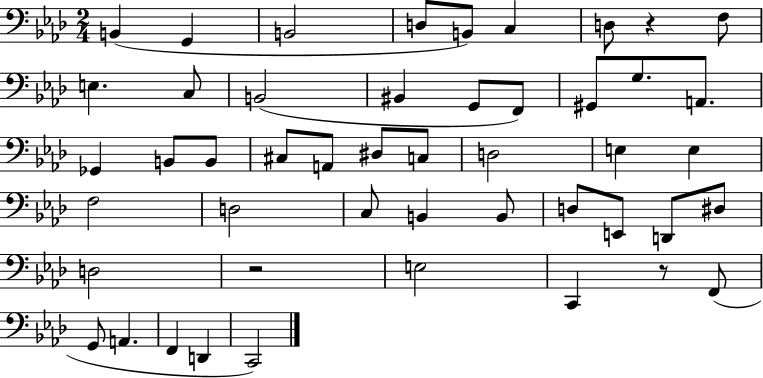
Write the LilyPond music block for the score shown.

{
  \clef bass
  \numericTimeSignature
  \time 2/4
  \key aes \major
  b,4( g,4 | b,2 | d8 b,8) c4 | d8 r4 f8 | \break e4. c8 | b,2( | bis,4 g,8 f,8) | gis,8 g8. a,8. | \break ges,4 b,8 b,8 | cis8 a,8 dis8 c8 | d2 | e4 e4 | \break f2 | d2 | c8 b,4 b,8 | d8 e,8 d,8 dis8 | \break d2 | r2 | e2 | c,4 r8 f,8( | \break g,8 a,4. | f,4 d,4 | c,2) | \bar "|."
}